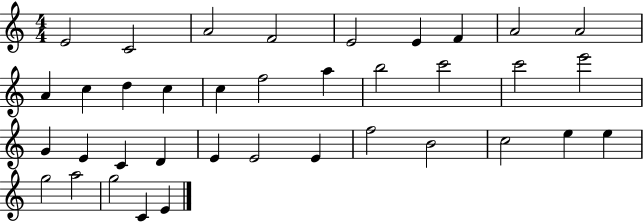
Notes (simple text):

E4/h C4/h A4/h F4/h E4/h E4/q F4/q A4/h A4/h A4/q C5/q D5/q C5/q C5/q F5/h A5/q B5/h C6/h C6/h E6/h G4/q E4/q C4/q D4/q E4/q E4/h E4/q F5/h B4/h C5/h E5/q E5/q G5/h A5/h G5/h C4/q E4/q